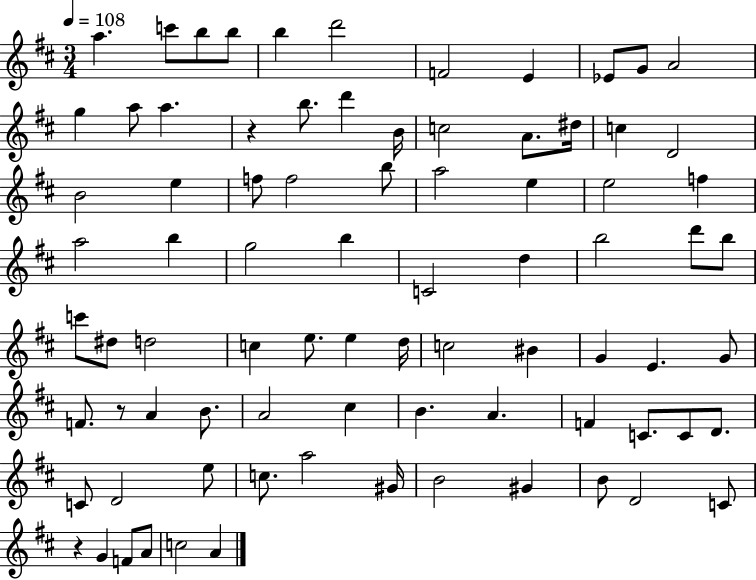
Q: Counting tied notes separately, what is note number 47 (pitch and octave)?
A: D5